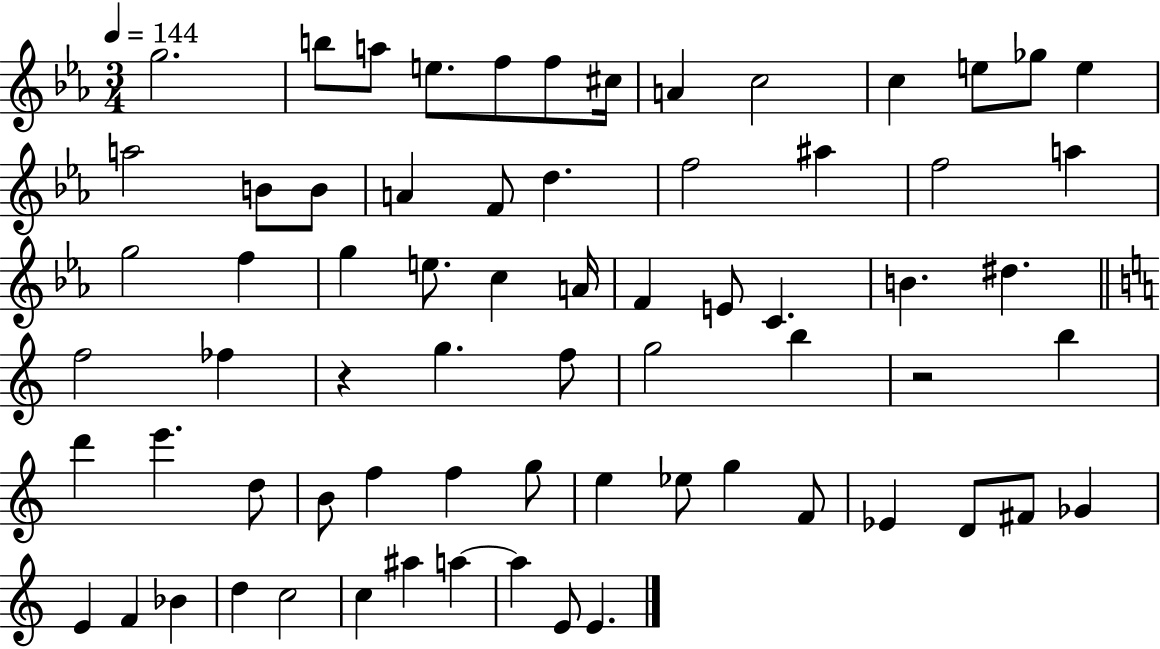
X:1
T:
M:3/4
L:1/8
Q:1/4=144
K:Eb
g6 | =b =a =e3/2 f f ^c/2 | =A2 c4 | c2 =e _g =e2 |
=a4 =B =B | =A2 F d3 | f4 ^a2 | f4 =a2 |
g4 f2 | g2 =e3/2 c2 =A/2 | F2 =E C3 | =B3 ^d3 ||
K:C
f4 _f2 | z2 g3 f | g4 b2 | z4 b2 |
d'2 e'3 d | B f2 f2 g | e2 _e g2 F | _E2 D ^F _G2 |
E2 F2 _B2 | d2 c4 | c2 ^a2 =a2- | a2 E E3 |]